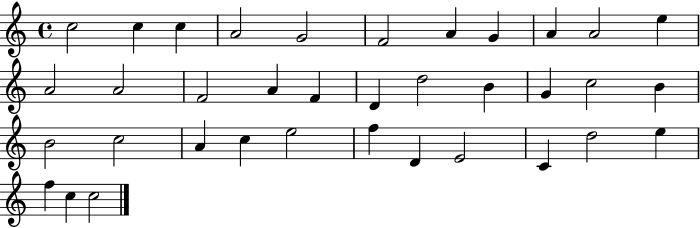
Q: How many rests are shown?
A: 0